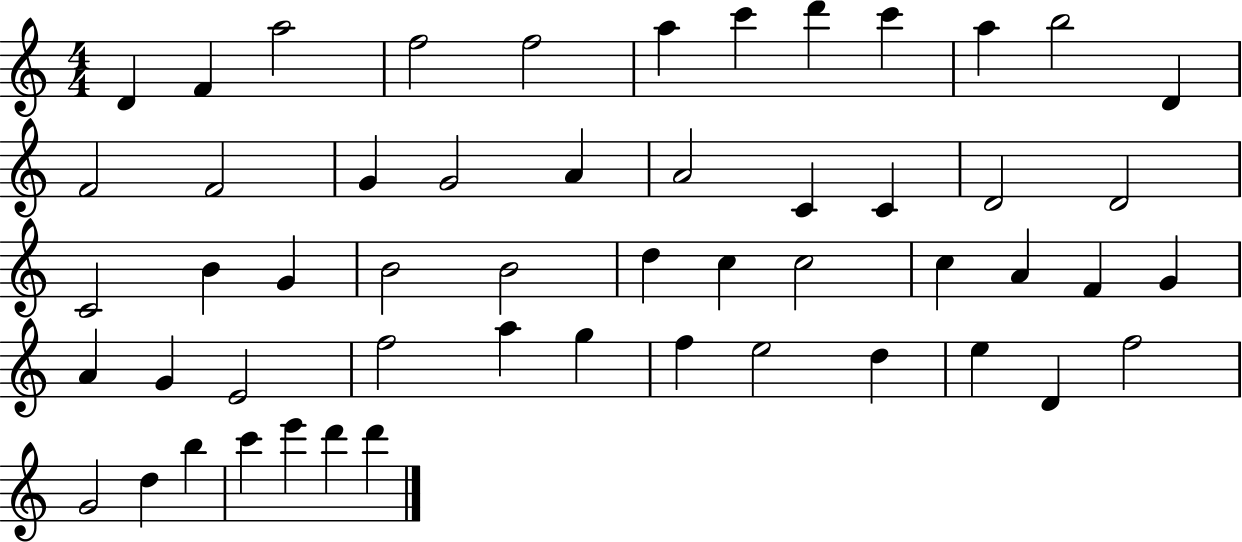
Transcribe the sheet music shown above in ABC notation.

X:1
T:
M:4/4
L:1/8
K:C
D2 F2 a4 | f4 f4 | a2 c'2 d'2 c'2 | a2 b4 D2 |
F4 F4 | G2 G4 A2 | A4 C2 C2 | D4 D4 |
C4 B2 G2 | B4 B4 | d2 c2 c4 | c2 A2 F2 G2 |
A2 G2 E4 | f4 a2 g2 | f2 e4 d2 | e2 D2 f4 |
G4 d2 b2 | c'2 e'2 d'2 d'2 |]